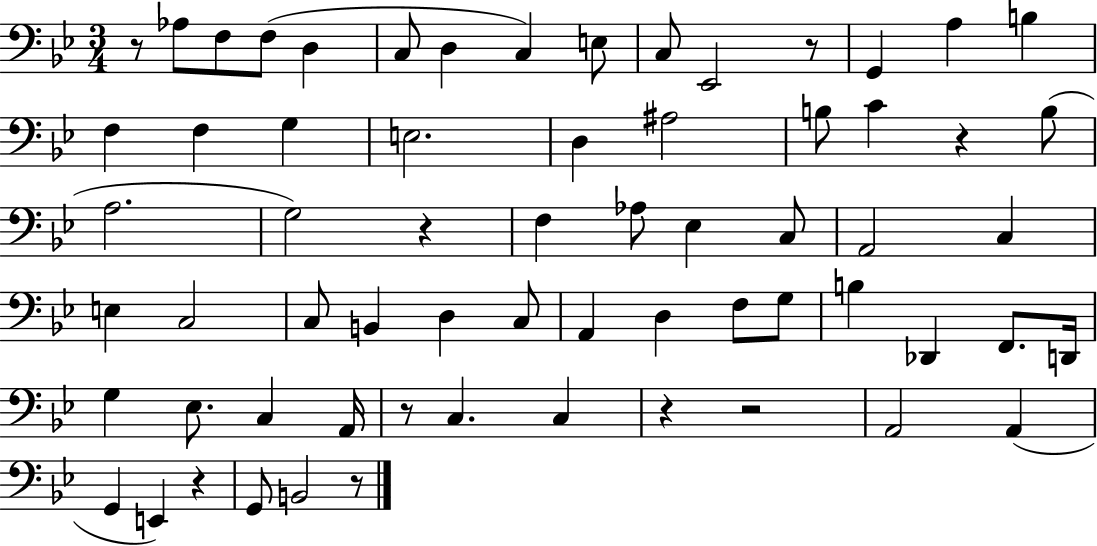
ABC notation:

X:1
T:
M:3/4
L:1/8
K:Bb clef=bass
z _A, F, (F, D,2 | C, D,2 C,2) =E, | C, E,,4 z | G,,2 A,2 =B,2 |
F,2 F,2 G,2 | =E,6 | D,2 ^A,4 | =B, C2 z2 (=B, |
A,6 | G,4) z2 | F,2 _A, E,2 C, | A,,4 C,2 |
=E,2 C,4 | C, =B,,2 D,2 C, | A,,2 D,2 F, G, | =B,2 _D,,2 F,,3/2 =D,,/2 |
G,2 E,3/2 C,2 A,,/2 | z C,3 C,2 | z2 z4 | A,,4 (A,,2 |
G,,2 =E,,2) z2 | G,, =B,,4 z |]